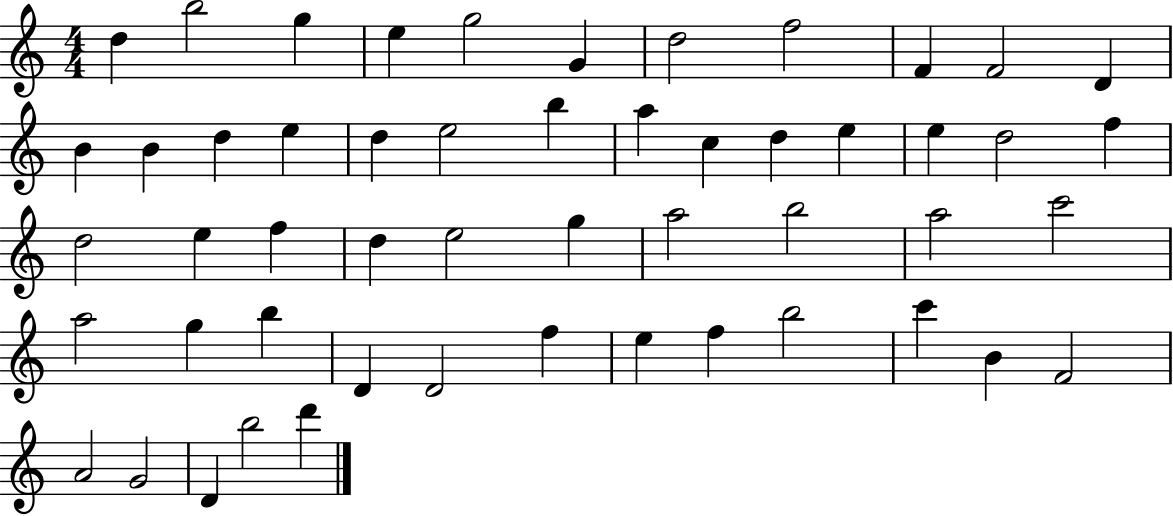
D5/q B5/h G5/q E5/q G5/h G4/q D5/h F5/h F4/q F4/h D4/q B4/q B4/q D5/q E5/q D5/q E5/h B5/q A5/q C5/q D5/q E5/q E5/q D5/h F5/q D5/h E5/q F5/q D5/q E5/h G5/q A5/h B5/h A5/h C6/h A5/h G5/q B5/q D4/q D4/h F5/q E5/q F5/q B5/h C6/q B4/q F4/h A4/h G4/h D4/q B5/h D6/q